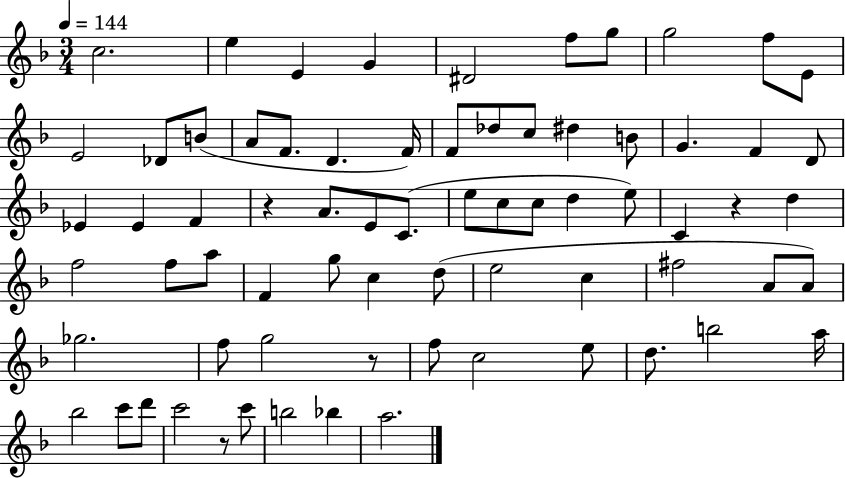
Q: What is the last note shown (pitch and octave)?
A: A5